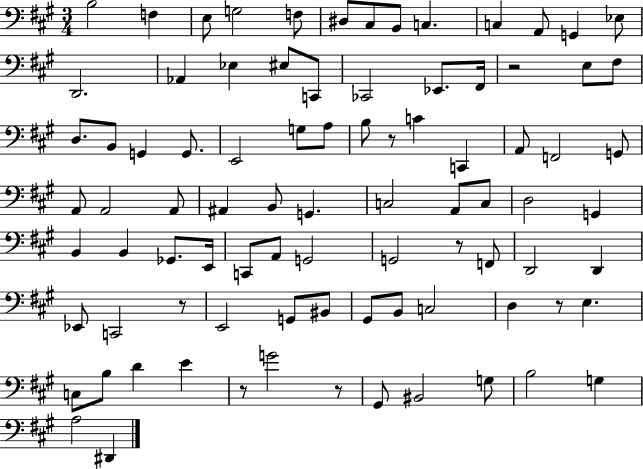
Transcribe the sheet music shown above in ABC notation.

X:1
T:
M:3/4
L:1/8
K:A clef=bass
B,4 =F,2 | E, =G,4 =F, | ^D, C, B,, =C,3 | =C,2 A,, =G,,2 _E, |
D,,6 | _A,,2 _E,2 ^E, =C,, | _C,,4 _E,,3/2 F,,/2 | z4 E, F, |
D,3/2 B,, =G,,2 =G,,3/2 | E,,4 =G, A, | B, z =C2 =C,,2 | A,, =F,,4 =G,, |
A,, A,,4 A,, | ^A,,2 B,, =G,,3 | =C,4 A,, =C, | D,4 =G,,2 |
B,,2 B,,2 _G,,3/2 E,,/2 | =C,, A,, =G,,4 | =G,,4 z =F,, | D,,4 D,,2 |
_E,, =C,,4 z | E,,4 =G,, ^B,, | G,, B,, =C,4 | D,2 z E,3 |
=C, B, D2 E2 | z =G4 z | G,, ^B,,4 =G, | B,4 =G,2 |
A,4 ^D,,2 |]